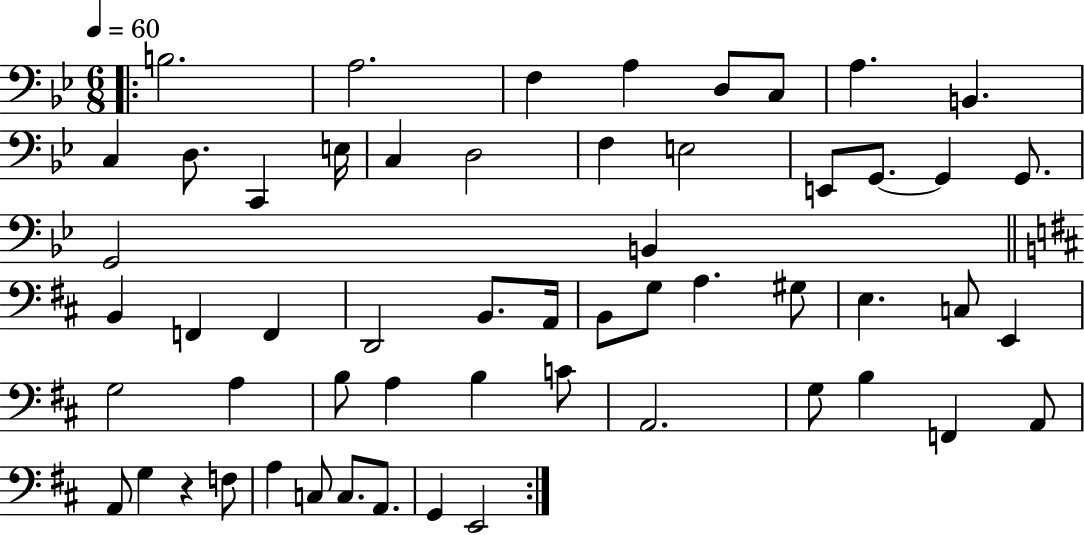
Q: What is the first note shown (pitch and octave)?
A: B3